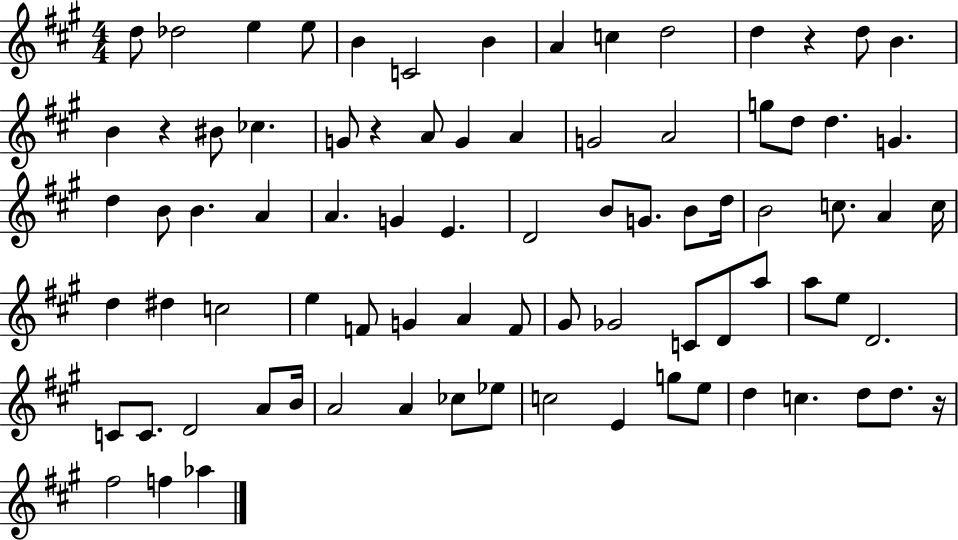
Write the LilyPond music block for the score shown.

{
  \clef treble
  \numericTimeSignature
  \time 4/4
  \key a \major
  d''8 des''2 e''4 e''8 | b'4 c'2 b'4 | a'4 c''4 d''2 | d''4 r4 d''8 b'4. | \break b'4 r4 bis'8 ces''4. | g'8 r4 a'8 g'4 a'4 | g'2 a'2 | g''8 d''8 d''4. g'4. | \break d''4 b'8 b'4. a'4 | a'4. g'4 e'4. | d'2 b'8 g'8. b'8 d''16 | b'2 c''8. a'4 c''16 | \break d''4 dis''4 c''2 | e''4 f'8 g'4 a'4 f'8 | gis'8 ges'2 c'8 d'8 a''8 | a''8 e''8 d'2. | \break c'8 c'8. d'2 a'8 b'16 | a'2 a'4 ces''8 ees''8 | c''2 e'4 g''8 e''8 | d''4 c''4. d''8 d''8. r16 | \break fis''2 f''4 aes''4 | \bar "|."
}